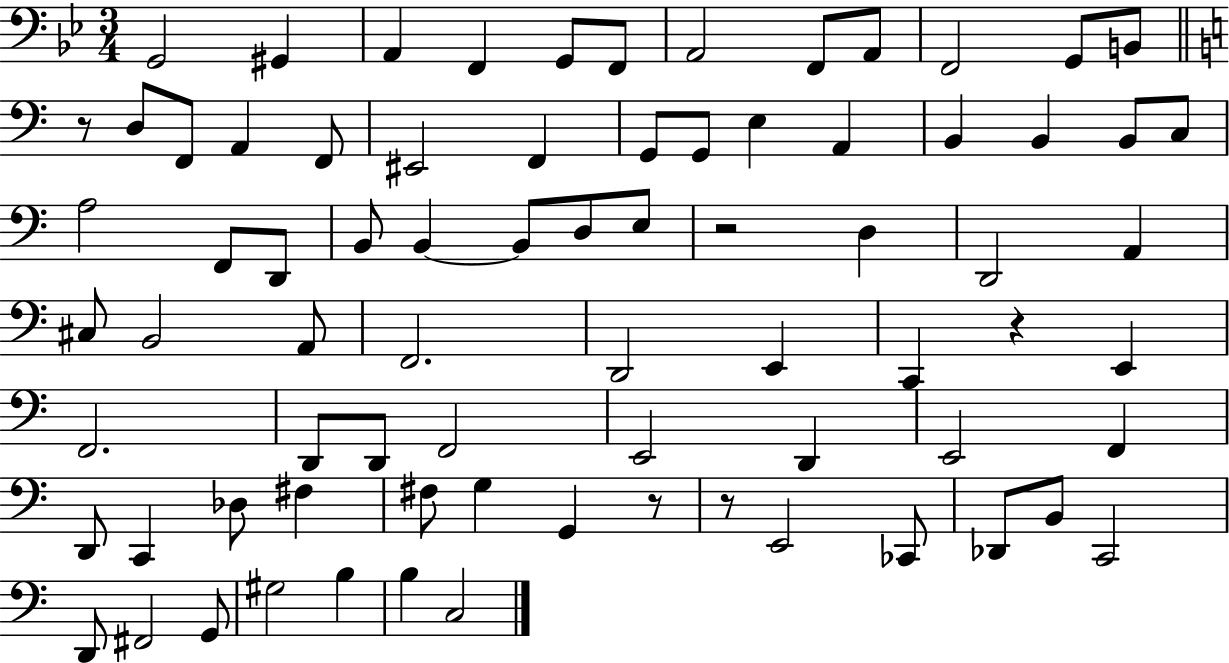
G2/h G#2/q A2/q F2/q G2/e F2/e A2/h F2/e A2/e F2/h G2/e B2/e R/e D3/e F2/e A2/q F2/e E#2/h F2/q G2/e G2/e E3/q A2/q B2/q B2/q B2/e C3/e A3/h F2/e D2/e B2/e B2/q B2/e D3/e E3/e R/h D3/q D2/h A2/q C#3/e B2/h A2/e F2/h. D2/h E2/q C2/q R/q E2/q F2/h. D2/e D2/e F2/h E2/h D2/q E2/h F2/q D2/e C2/q Db3/e F#3/q F#3/e G3/q G2/q R/e R/e E2/h Cb2/e Db2/e B2/e C2/h D2/e F#2/h G2/e G#3/h B3/q B3/q C3/h